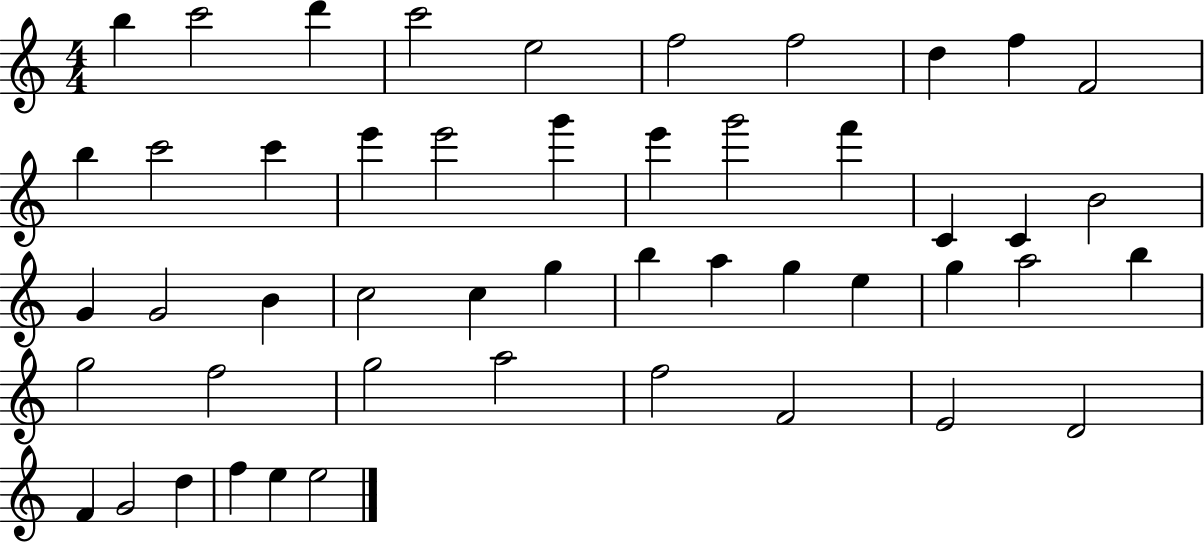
B5/q C6/h D6/q C6/h E5/h F5/h F5/h D5/q F5/q F4/h B5/q C6/h C6/q E6/q E6/h G6/q E6/q G6/h F6/q C4/q C4/q B4/h G4/q G4/h B4/q C5/h C5/q G5/q B5/q A5/q G5/q E5/q G5/q A5/h B5/q G5/h F5/h G5/h A5/h F5/h F4/h E4/h D4/h F4/q G4/h D5/q F5/q E5/q E5/h